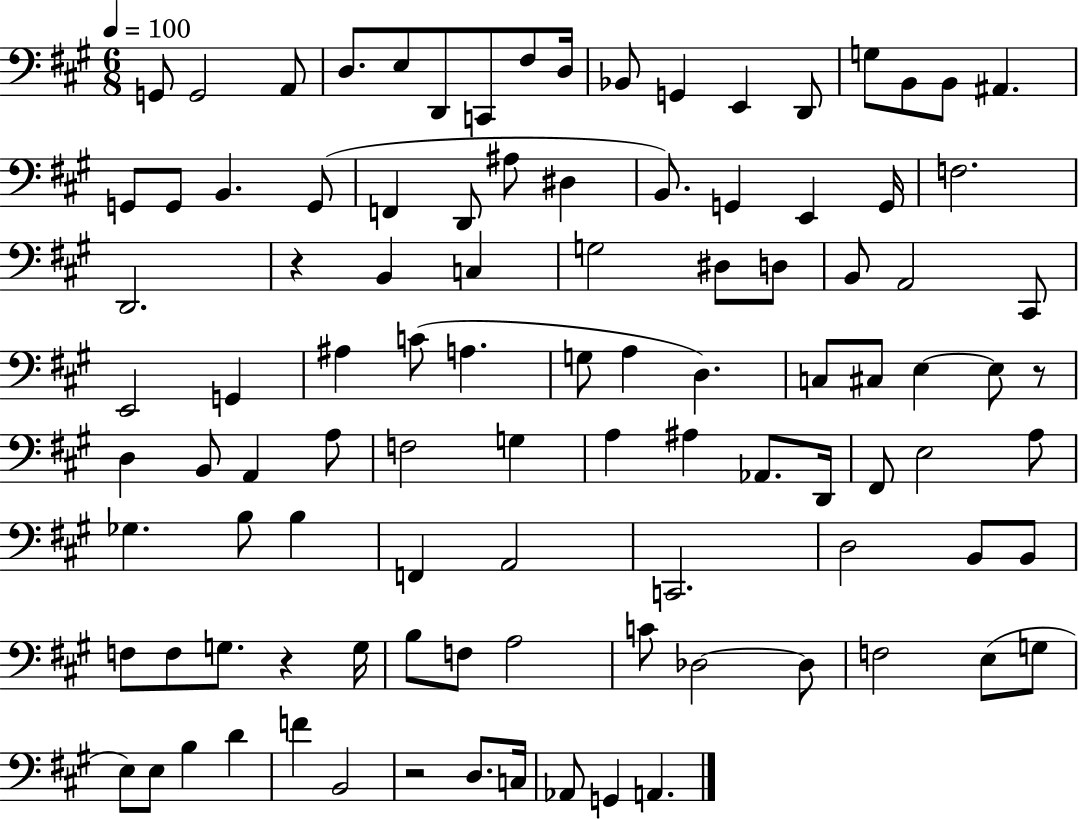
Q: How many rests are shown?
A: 4